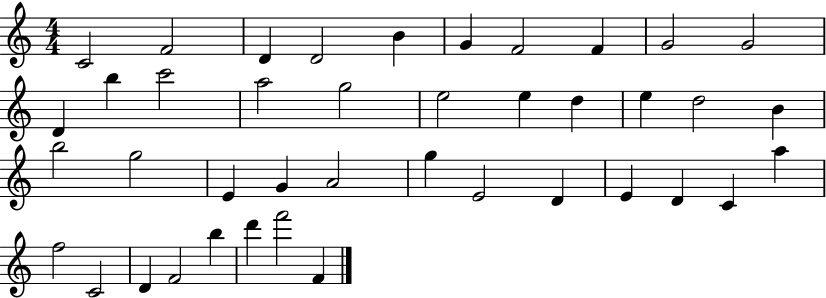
X:1
T:
M:4/4
L:1/8
K:C
C4 F4 | D2 D4 B2 | G2 F4 F2 | G4 G4 |
D2 b2 c'4 | a4 g4 | e4 e2 d2 | e2 d4 B2 |
b4 g4 | E2 G2 A4 | g2 E4 D2 | E2 D2 C2 a2 |
f4 C4 | D2 F4 b2 | d'2 f'4 F2 |]